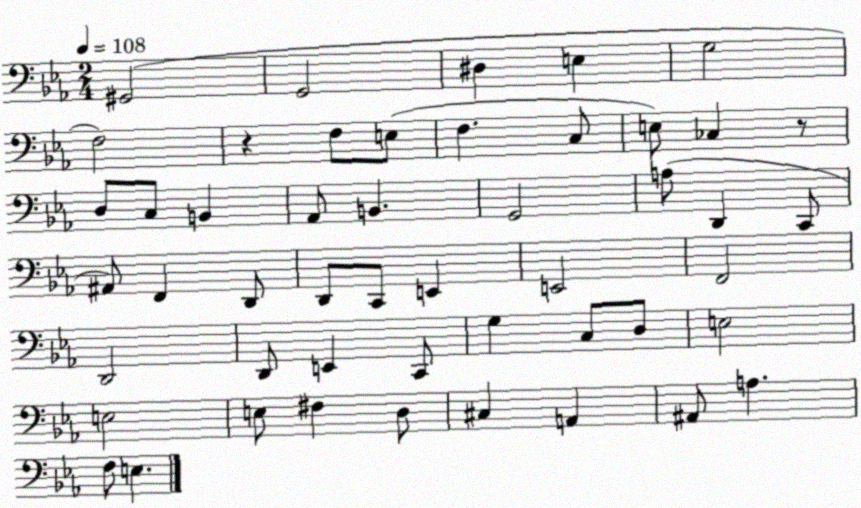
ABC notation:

X:1
T:
M:2/4
L:1/8
Q:1/4=108
K:Eb clef=bass
(^G,,4 | G,,4 | ^D,2 =E,2 | G,4 |
F,4) | z2 F, (=E, | F,3 C, | =E,) _C,2 z |
D, C, =B,,2 | A,, =B,,3 | G,,4 | (=A, D,,2 C,, |
^A,,) F,,2 D,, | D,, C,, =E,,2 | =E,,4 | F,,4 |
D,,4 | D,, =E,,2 C,, | G,2 C, D, | =E,4 |
=E,4 | =E, ^F,2 D, | ^C,2 =A,,2 | ^A,, =A,3 |
F, =E,3 |]